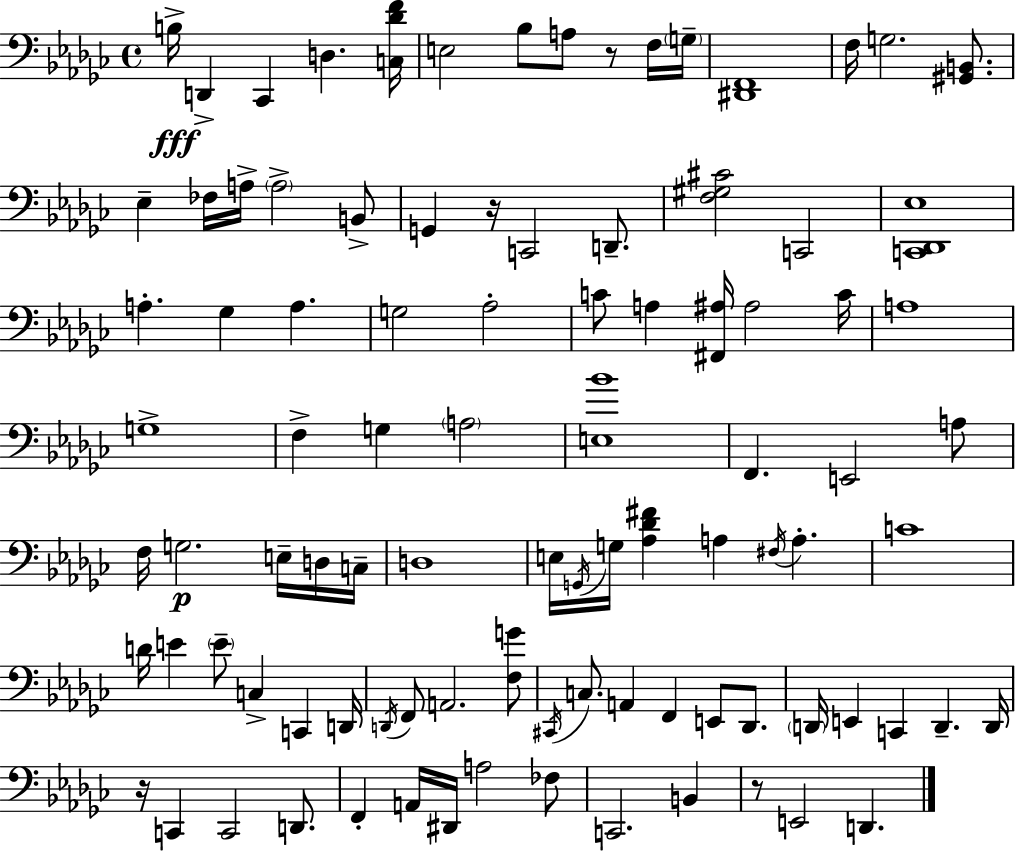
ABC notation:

X:1
T:
M:C
L:1/8
K:Ebm clef=bass
!fff!!accent!=B,/2 !accent!=D,,2 C,,2 =D,3 [=C,_DF]/2 | =E,4 B, =A, z F,/2 !tenuto!=G,/2 | [^D,,F,,]8 | F,/2 =G,6 [^G,,=B,,]3/2 |
!tenuto!E,2 _F,/2 !accent!=A,/2 !accent!=A,4 !accent!=B,, | =G,,2 z/2 =C,,4 !tenuto!=D,,3/2 | [F,^G,^C]4 =C,,4 | [=C,,D,,E,]8 |
.=A,3 G,2 =A,3 | =G,4 .A,4 | =C =A,2 [^F,,^A,]/2 ^A,4 =C/2 | =A,8 |
!accent!=G,8 | !accent!F,2 =G,2 =A,4 | [=E,B]8 | F,,3 =E,,4 =A, |
F,/2 !p!=G,6 !tenuto!=E,/2 =D,/2 !tenuto!=C,/2 | =D,8 | =E,/2 {/=G,,/2} =G,/2 [A,D^F]2 =A,2 {/^F,/2} .=A,3 | =C8 |
=D/2 =E2 !tenuto!=E !accent!=C,2 =C,,2 =D,,/2 | {/=D,,/2} F,, =A,,6 [F,=G] | {/^C,,/2} =C,3/2 =A,,2 F,,2 =E,, D,,3/2 | =D,,/2 =E,,2 =C,,2 !tenuto!=D,,3 =D,,/2 |
z/2 =C,,2 =C,,4 =D,,3/2 | .F,,2 =A,,/2 ^D,,/2 =A,4 _F, | =C,,6 =B,,2 | z =E,,4 =D,,3 |]